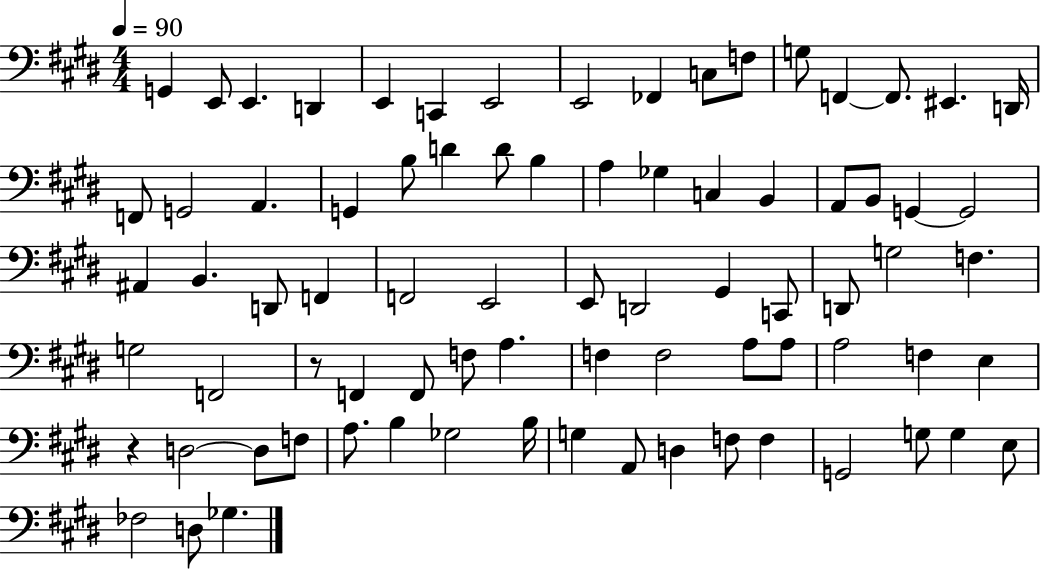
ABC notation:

X:1
T:
M:4/4
L:1/8
Q:1/4=90
K:E clef=bass
=G,,2 E,, E,,3 =D,,2 | E,,2 =C,,2 E,,4 | E,,4 _F,,2 =C, =F, | =G, =F,,2- =F,,3/2 ^E,,3 =D,,/2 |
=F,, =G,,4 A,,3 | =G,,2 B, =D2 =D B,2 | A,2 _G,2 =C,2 B,,2 | A,, B,, =G,,2- =G,,4 |
^A,,2 B,,3 =D,, =F,,2 | =F,,4 E,,4 | E,, =D,,4 G,,2 =C,, | =D,, =G,4 =F,3 |
=G,4 =F,,4 | z =F,,2 =F,, =F, A,3 | =F,2 =F,4 A, A, | A,4 =F,2 E,2 |
z2 =D,4- =D, =F, | A,3/2 B,2 _G,4 B,/2 | =G,2 A,, =D,2 =F, =F,2 | =G,,4 =G, =G,2 E, |
_F,4 =D, _G,3 |]